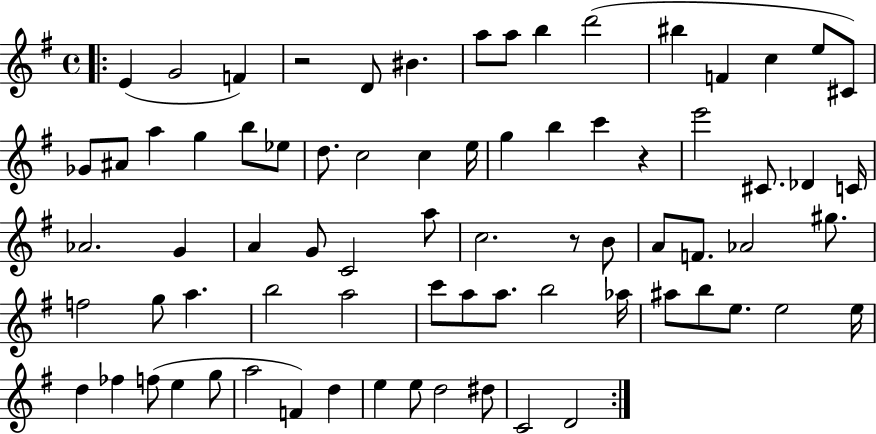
E4/q G4/h F4/q R/h D4/e B#4/q. A5/e A5/e B5/q D6/h B#5/q F4/q C5/q E5/e C#4/e Gb4/e A#4/e A5/q G5/q B5/e Eb5/e D5/e. C5/h C5/q E5/s G5/q B5/q C6/q R/q E6/h C#4/e. Db4/q C4/s Ab4/h. G4/q A4/q G4/e C4/h A5/e C5/h. R/e B4/e A4/e F4/e. Ab4/h G#5/e. F5/h G5/e A5/q. B5/h A5/h C6/e A5/e A5/e. B5/h Ab5/s A#5/e B5/e E5/e. E5/h E5/s D5/q Fb5/q F5/e E5/q G5/e A5/h F4/q D5/q E5/q E5/e D5/h D#5/e C4/h D4/h